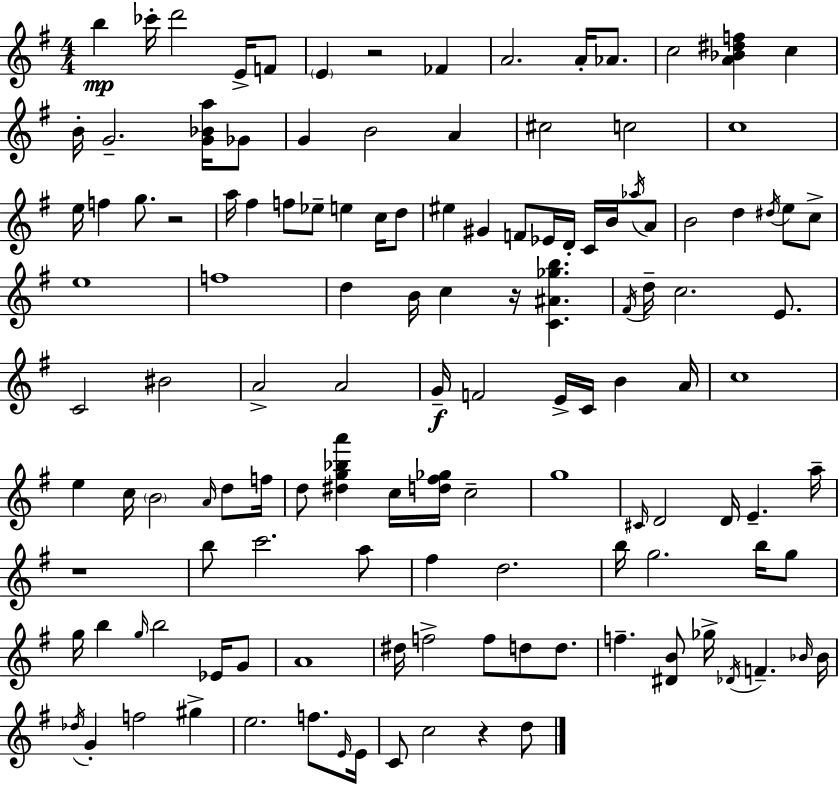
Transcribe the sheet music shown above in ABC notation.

X:1
T:
M:4/4
L:1/8
K:G
!mp!b2 ._c'/2 d'4 !accent!E/2 =F | E2 z4 _F2 | A6 .A/2 _A3/2 | c4 [A_B^d=f]2 c2 |
.B/2 !tenuto!G6 [G_Ba]/2 _G | G2 B4 A2 | ^c4 =c4 | c8 |
e/2 =f2 g3/2 z4 | a/2 f2 =f !tenuto!_e =e2 c/2 d | ^e2 ^G2 =F _E/2 .D/2 C/2 B/2 {/_a/2} =A | B4 d2 {/^d/2} e !accent!c |
e8 | =f8 | d2 B/2 c2 z/2 [C^A_gb]3 | {/F/2} !tenuto!d/2 c6 E3/2 |
C4 ^B4 | !accent!A4 A4 | !f!!tenuto!G/2 =F4 !accent!E/2 C/2 B2 A/2 | c8 |
e2 c/2 B4 {A/2} d =f/2 | d [^dg_ba']2 c/2 [=df_g]/2 !tenuto!c4 | g8 | {^C/2} D4 D/2 !tenuto!E3 !tenuto!a/2 |
z8 | b c'6 a | f2 d6 | b/2 g6 b/2 g |
g/2 b2 {g/2} b4 _E/2 G | A8 | ^d/2 !accent!=f4 =f =d =d3/2 | !tenuto!=f3 [^DB] !accent!_g/2 {/_D/2} !tenuto!=F3 {_B/2} _B/2 |
{/_d/2} .G2 =f4 !accent!^g2 | e6 =f3/2 {E/2} E/2 | C c4 z2 d |]